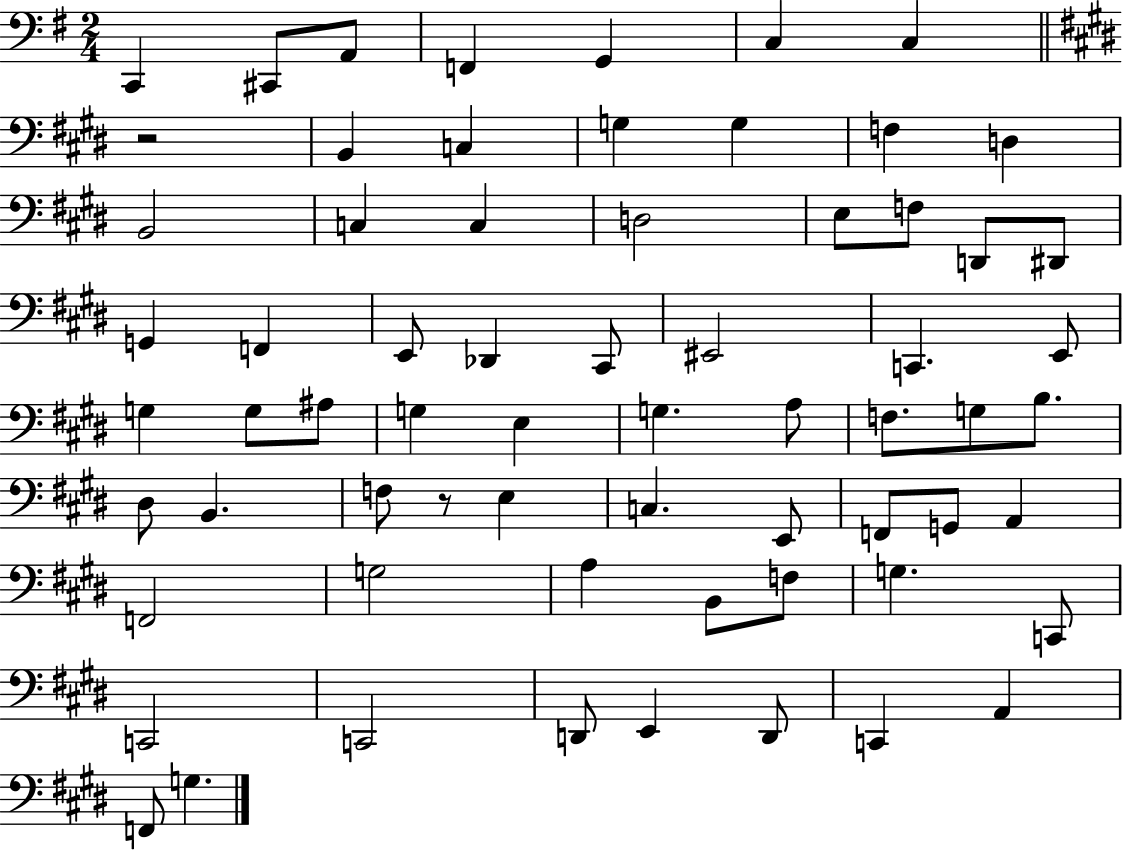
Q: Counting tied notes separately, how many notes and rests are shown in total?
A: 66